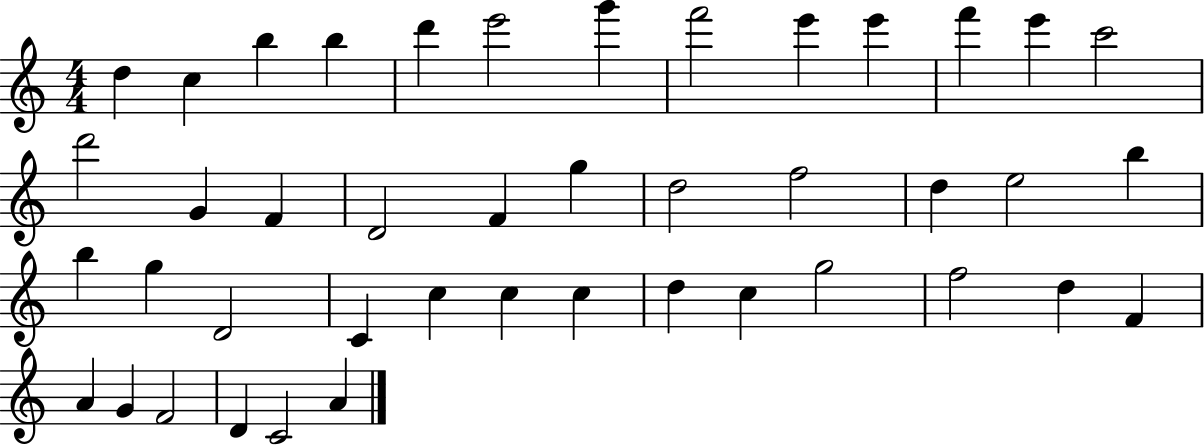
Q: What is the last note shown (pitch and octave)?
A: A4